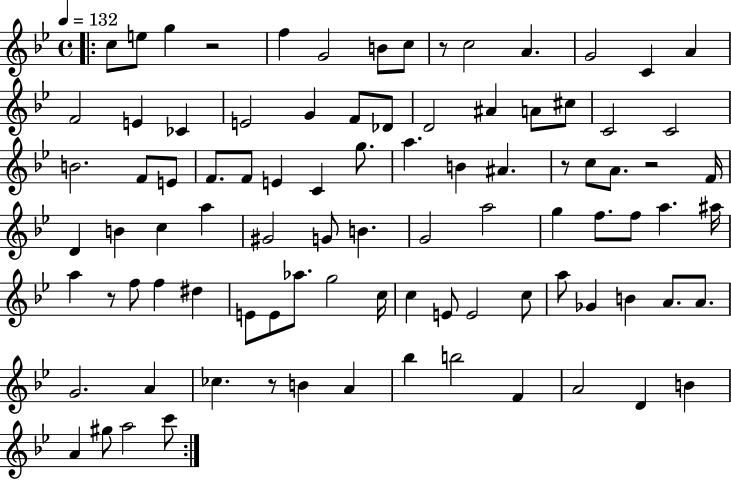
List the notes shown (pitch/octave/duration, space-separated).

C5/e E5/e G5/q R/h F5/q G4/h B4/e C5/e R/e C5/h A4/q. G4/h C4/q A4/q F4/h E4/q Cb4/q E4/h G4/q F4/e Db4/e D4/h A#4/q A4/e C#5/e C4/h C4/h B4/h. F4/e E4/e F4/e. F4/e E4/q C4/q G5/e. A5/q. B4/q A#4/q. R/e C5/e A4/e. R/h F4/s D4/q B4/q C5/q A5/q G#4/h G4/e B4/q. G4/h A5/h G5/q F5/e. F5/e A5/q. A#5/s A5/q R/e F5/e F5/q D#5/q E4/e E4/e Ab5/e. G5/h C5/s C5/q E4/e E4/h C5/e A5/e Gb4/q B4/q A4/e. A4/e. G4/h. A4/q Cb5/q. R/e B4/q A4/q Bb5/q B5/h F4/q A4/h D4/q B4/q A4/q G#5/e A5/h C6/e